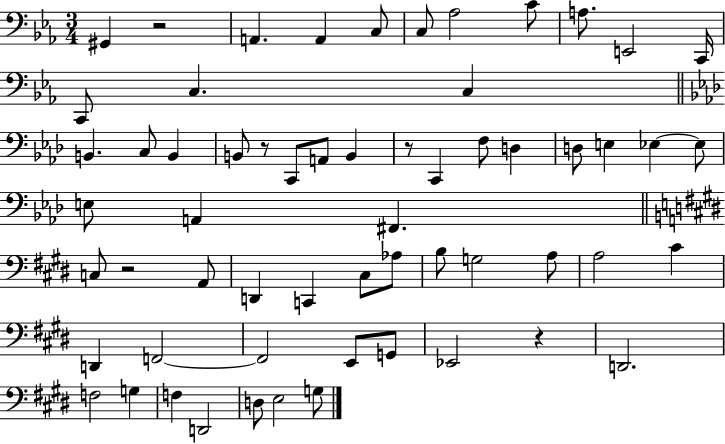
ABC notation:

X:1
T:
M:3/4
L:1/8
K:Eb clef=bass
^G,,2 z4 | =A,,3 =A,,2 C, | C, A,4 C | =A,3/2 =E,,4 C,,/2 |
C,, C,3 C,2 ||
K:Ab clef=bass
=B,,3 C, =B,,2 | =B,, z C,, =A,, =B,,2 | z C,,2 F, =D,2 | =D, =E,2 _E,2- _E, |
=E, =A,,2 ^F,,3 ||
K:E clef=bass
=C, z4 A,, | =D,,2 =C,,2 ^C, _A, | B, =G,4 A, | A,4 C2 |
=D,,2 =F,,4- | =F,,4 E,, =G,, | _E,,4 z2 | =D,,6 |
=F,4 =G,2 | =F,2 =D,,4 | =D, E,4 =G, |]